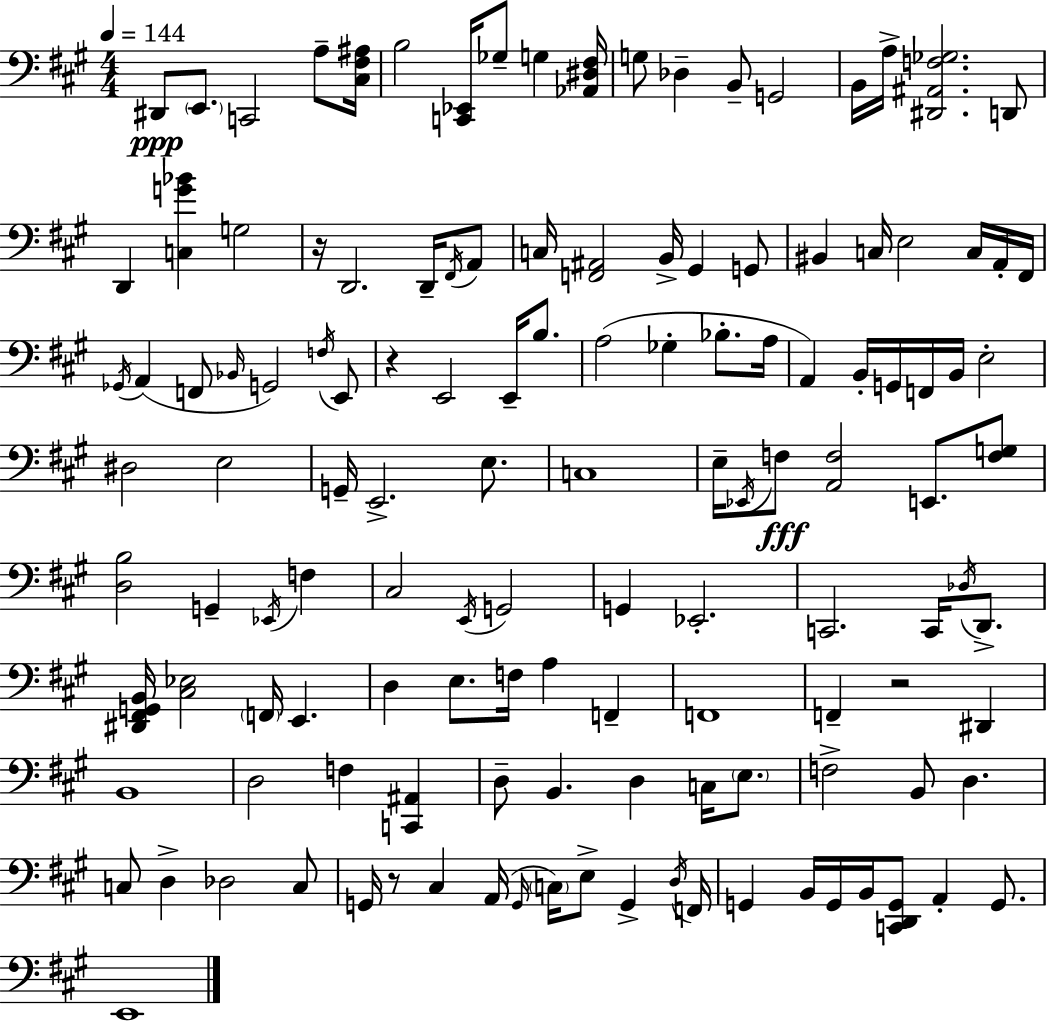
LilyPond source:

{
  \clef bass
  \numericTimeSignature
  \time 4/4
  \key a \major
  \tempo 4 = 144
  dis,8\ppp \parenthesize e,8. c,2 a8-- <cis fis ais>16 | b2 <c, ees,>16 ges8-- g4 <aes, dis fis>16 | g8 des4-- b,8-- g,2 | b,16 a16-> <dis, ais, f ges>2. d,8 | \break d,4 <c g' bes'>4 g2 | r16 d,2. d,16-- \acciaccatura { fis,16 } a,8 | c16 <f, ais,>2 b,16-> gis,4 g,8 | bis,4 c16 e2 c16 a,16-. fis,16 | \break \acciaccatura { ges,16 } a,4( f,8 \grace { bes,16 } g,2) \acciaccatura { f16 } e,8 | r4 e,2 e,16-- b8. | a2( ges4-. bes8.-. a16 | a,4) b,16-. g,16 f,16 b,16 e2-. | \break dis2 e2 | g,16-- e,2.-> e8. | c1 | e16-- \acciaccatura { ees,16 }\fff f8 <a, f>2 e,8. <f g>8 | \break <d b>2 g,4-- \acciaccatura { ees,16 } f4 | cis2 \acciaccatura { e,16 } g,2 | g,4 ees,2.-. | c,2. c,16 \acciaccatura { des16 } d,8.-> | \break <dis, fis, g, b,>16 <cis ees>2 \parenthesize f,16 e,4. | d4 e8. f16 a4 f,4-- | f,1 | f,4-- r2 dis,4 | \break b,1 | d2 f4 <c, ais,>4 | d8-- b,4. d4 c16 \parenthesize e8. | f2-> b,8 d4. | \break c8 d4-> des2 c8 | g,16 r8 cis4 a,16( \grace { g,16 } \parenthesize c16) e8-> g,4-> \acciaccatura { d16 } f,16 | g,4 b,16 g,16 b,16 <c, d, g,>8 a,4-. g,8. | e,1 | \break \bar "|."
}